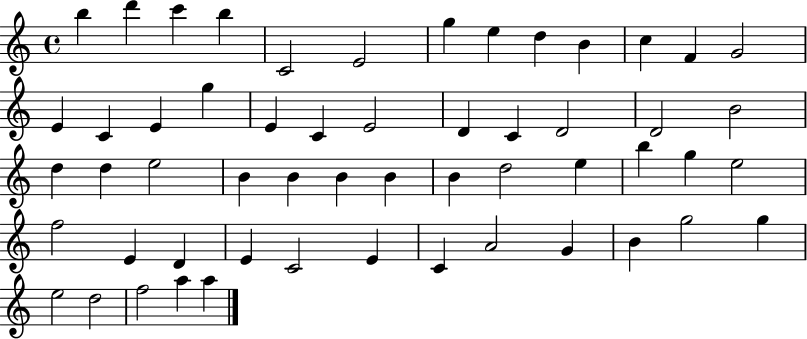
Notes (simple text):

B5/q D6/q C6/q B5/q C4/h E4/h G5/q E5/q D5/q B4/q C5/q F4/q G4/h E4/q C4/q E4/q G5/q E4/q C4/q E4/h D4/q C4/q D4/h D4/h B4/h D5/q D5/q E5/h B4/q B4/q B4/q B4/q B4/q D5/h E5/q B5/q G5/q E5/h F5/h E4/q D4/q E4/q C4/h E4/q C4/q A4/h G4/q B4/q G5/h G5/q E5/h D5/h F5/h A5/q A5/q